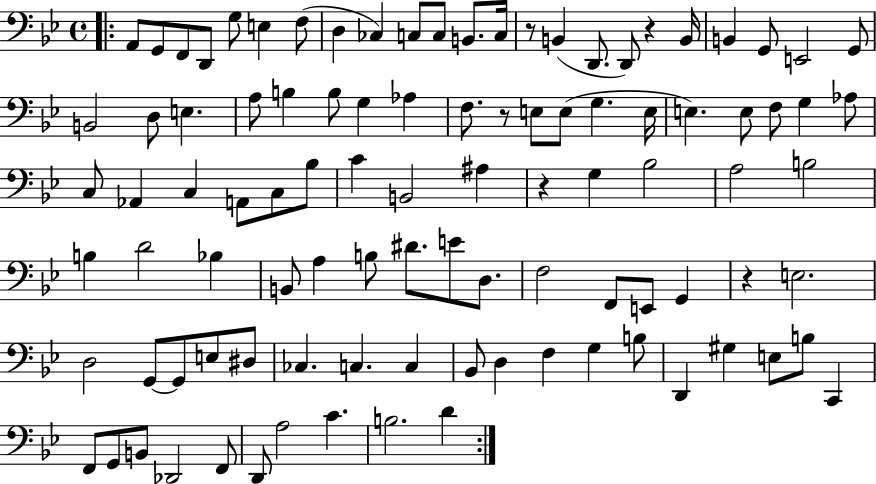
A2/e G2/e F2/e D2/e G3/e E3/q F3/e D3/q Cb3/q C3/e C3/e B2/e. C3/s R/e B2/q D2/e. D2/e R/q B2/s B2/q G2/e E2/h G2/e B2/h D3/e E3/q. A3/e B3/q B3/e G3/q Ab3/q F3/e. R/e E3/e E3/e G3/q. E3/s E3/q. E3/e F3/e G3/q Ab3/e C3/e Ab2/q C3/q A2/e C3/e Bb3/e C4/q B2/h A#3/q R/q G3/q Bb3/h A3/h B3/h B3/q D4/h Bb3/q B2/e A3/q B3/e D#4/e. E4/e D3/e. F3/h F2/e E2/e G2/q R/q E3/h. D3/h G2/e G2/e E3/e D#3/e Cb3/q. C3/q. C3/q Bb2/e D3/q F3/q G3/q B3/e D2/q G#3/q E3/e B3/e C2/q F2/e G2/e B2/e Db2/h F2/e D2/e A3/h C4/q. B3/h. D4/q